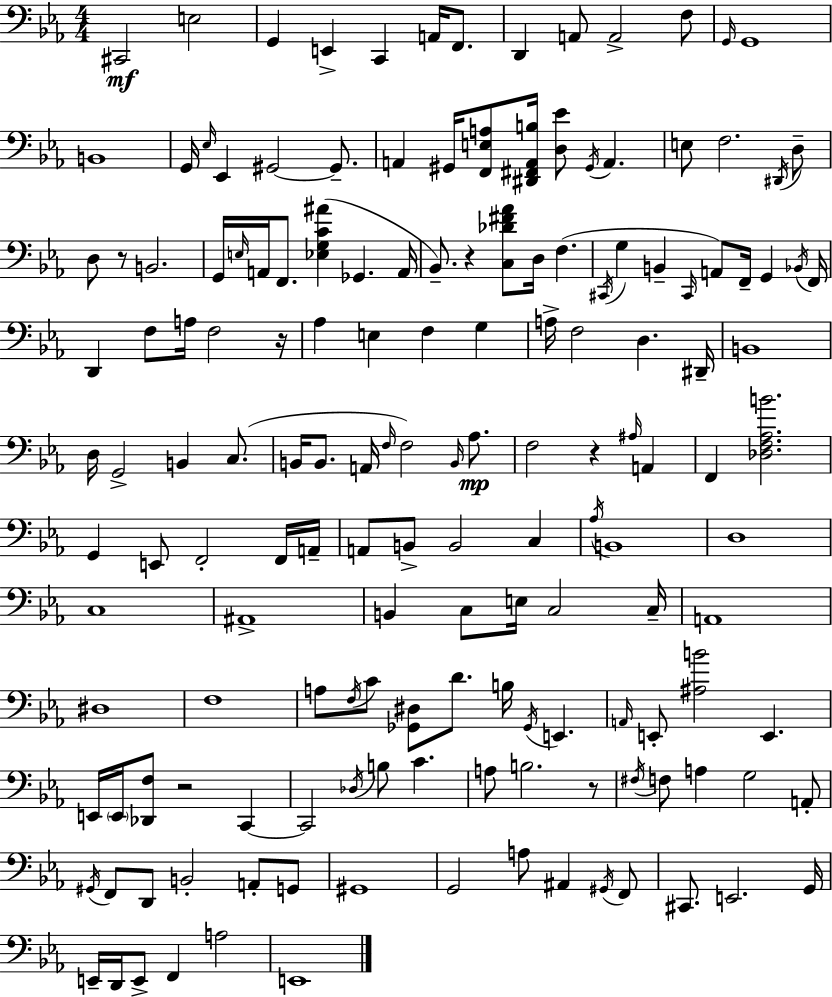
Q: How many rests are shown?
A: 6